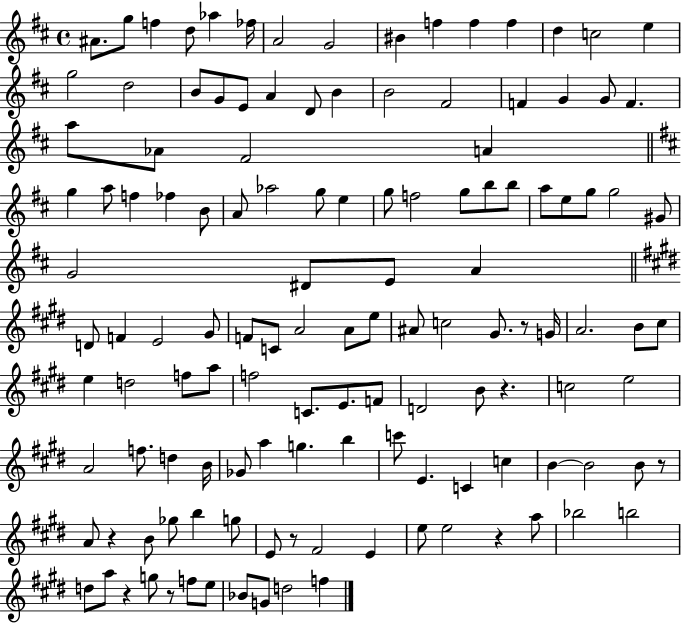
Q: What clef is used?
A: treble